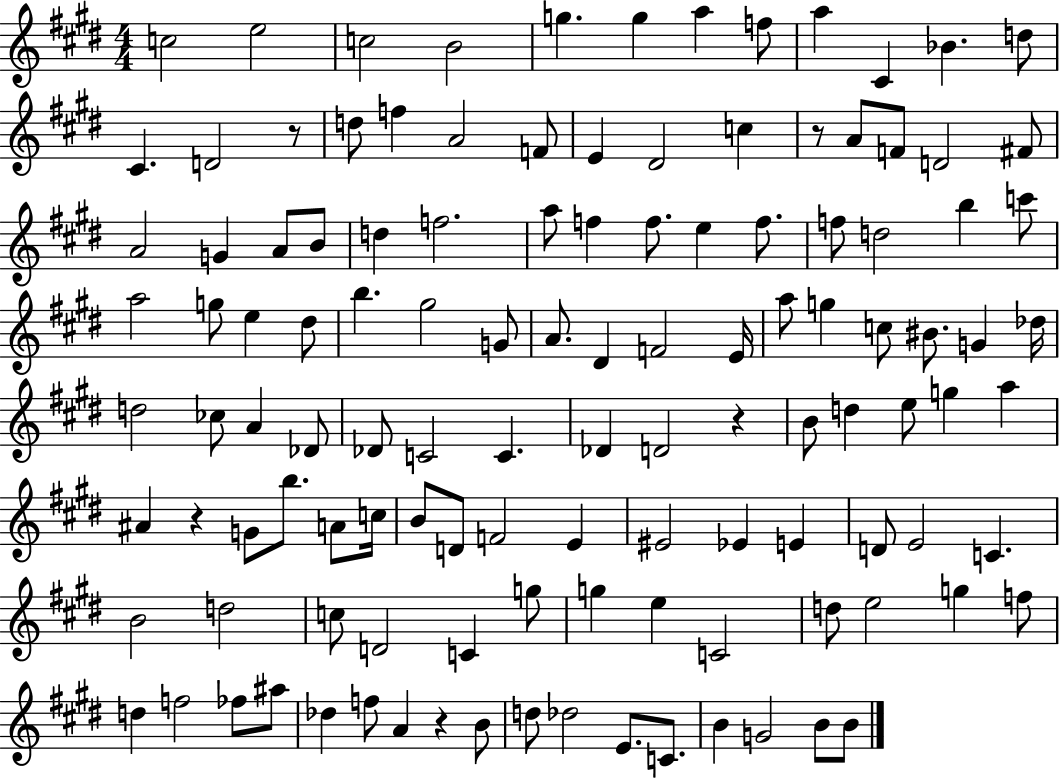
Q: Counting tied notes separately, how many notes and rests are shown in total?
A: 120